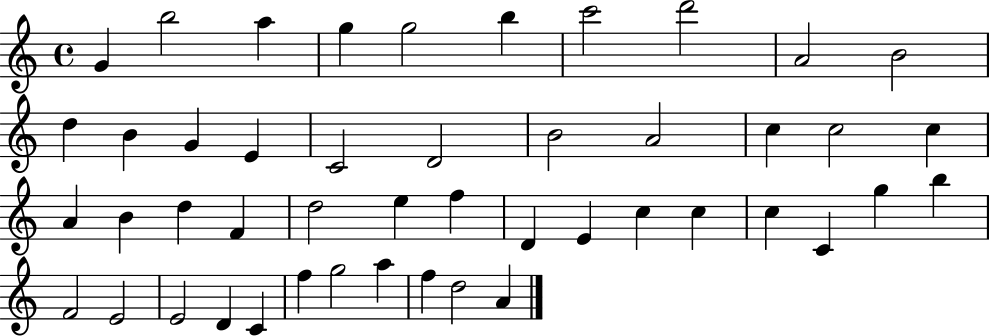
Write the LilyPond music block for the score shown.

{
  \clef treble
  \time 4/4
  \defaultTimeSignature
  \key c \major
  g'4 b''2 a''4 | g''4 g''2 b''4 | c'''2 d'''2 | a'2 b'2 | \break d''4 b'4 g'4 e'4 | c'2 d'2 | b'2 a'2 | c''4 c''2 c''4 | \break a'4 b'4 d''4 f'4 | d''2 e''4 f''4 | d'4 e'4 c''4 c''4 | c''4 c'4 g''4 b''4 | \break f'2 e'2 | e'2 d'4 c'4 | f''4 g''2 a''4 | f''4 d''2 a'4 | \break \bar "|."
}